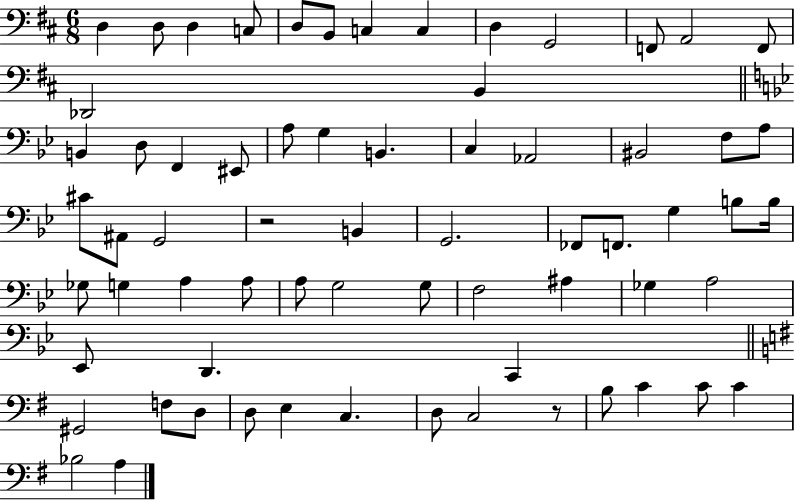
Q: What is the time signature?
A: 6/8